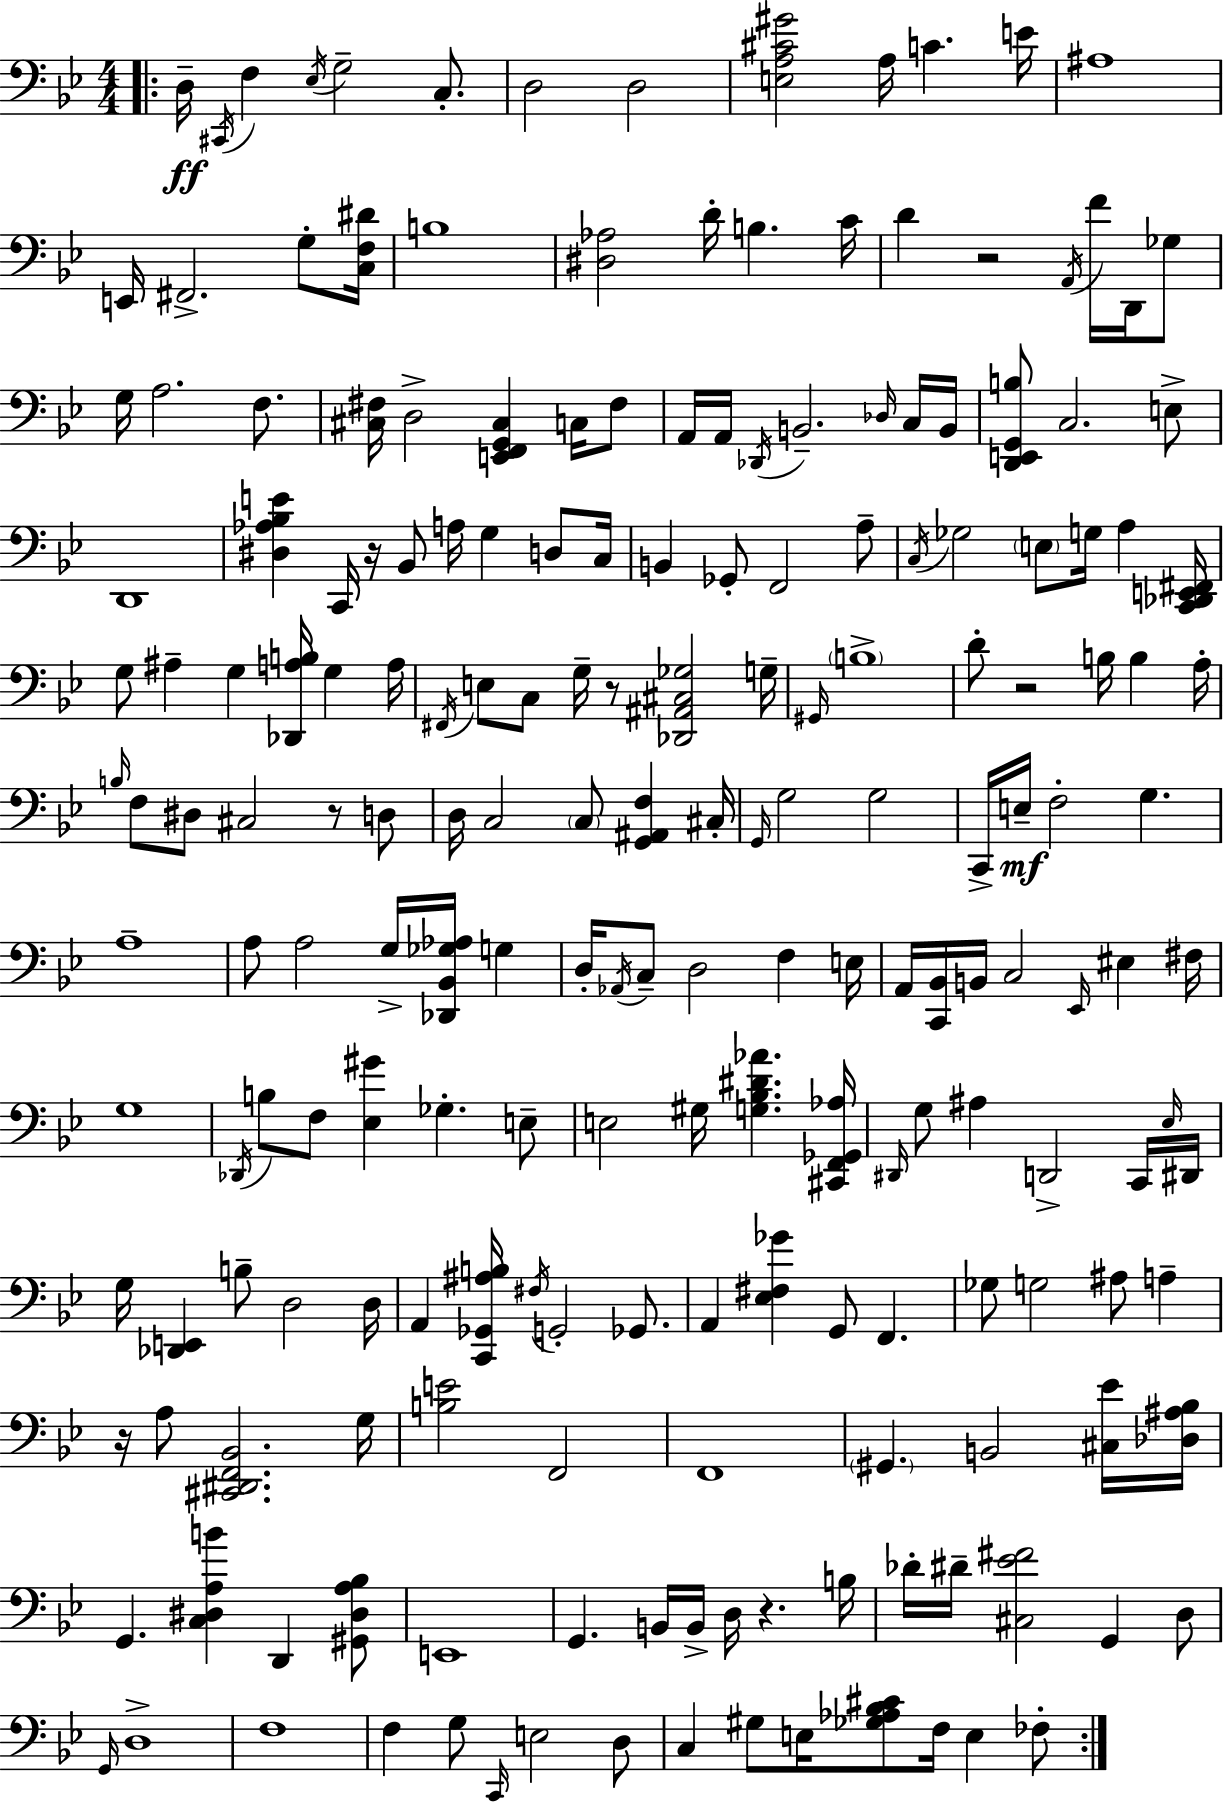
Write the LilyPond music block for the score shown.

{
  \clef bass
  \numericTimeSignature
  \time 4/4
  \key g \minor
  \repeat volta 2 { \bar ".|:" d16--\ff \acciaccatura { cis,16 } f4 \acciaccatura { ees16 } g2-- c8.-. | d2 d2 | <e a cis' gis'>2 a16 c'4. e'16 | ais1 | \break e,16 fis,2.-> g8-. <c f dis'>16 | b1 | <dis aes>2 d'16-. b4. c'16 | d'4 r2 \acciaccatura { a,16 } f'16 d,16 ges8 | \break g16 a2. f8. | <cis fis>16 d2-> <e, f, g, cis>4 c16 fis8 | a,16 a,16 \acciaccatura { des,16 } b,2.-- \grace { des16 } c16 b,16 | <d, e, g, b>8 c2. e8-> | \break d,1 | <dis aes bes e'>4 c,16 r16 bes,8 a16 g4 d8 c16 | b,4 ges,8-. f,2 a8-- | \acciaccatura { c16 } ges2 \parenthesize e8 g16 a4 <c, des, e, fis,>16 | \break g8 ais4-- g4 <des, a b>16 g4 a16 | \acciaccatura { fis,16 } e8 c8 g16-- r8 <des, ais, cis ges>2 g16-- | \grace { gis,16 } \parenthesize b1-> | d'8-. r2 b16 b4 a16-. | \break \grace { b16 } f8 dis8 cis2 r8 d8 | d16 c2 \parenthesize c8 <g, ais, f>4 cis16-. | \grace { g,16 } g2 g2 | c,16-> e16--\mf f2-. g4. | \break a1-- | a8 a2 g16-> <des, bes, ges aes>16 g4 | d16-. \acciaccatura { aes,16 } c8-- d2 f4 e16 | a,16 <c, bes,>16 b,16 c2 \grace { ees,16 } eis4 fis16 | \break g1 | \acciaccatura { des,16 } b8 f8 <ees gis'>4 ges4.-. e8-- | e2 gis16 <g bes dis' aes'>4. <cis, f, ges, aes>16 | \grace { dis,16 } g8 ais4 d,2-> c,16 \grace { ees16 } dis,16 | \break g16 <des, e,>4 b8-- d2 d16 | a,4 <c, ges, ais b>16 \acciaccatura { fis16 } g,2-. ges,8. | a,4 <ees fis ges'>4 g,8 f,4. | ges8 g2 ais8 a4-- | \break r16 a8 <cis, dis, f, bes,>2. g16 | <b e'>2 f,2 | f,1 | \parenthesize gis,4. b,2 <cis ees'>16 <des ais bes>16 | \break g,4. <c dis a b'>4 d,4 <gis, dis a bes>8 | e,1 | g,4. b,16 b,16-> d16 r4. b16 | des'16-. dis'16-- <cis ees' fis'>2 g,4 d8 | \break \grace { g,16 } d1-> | f1 | f4 g8 \grace { c,16 } e2 d8 | c4 gis8 e16 <ges aes bes cis'>8 f16 e4 fes8-. | \break }
}